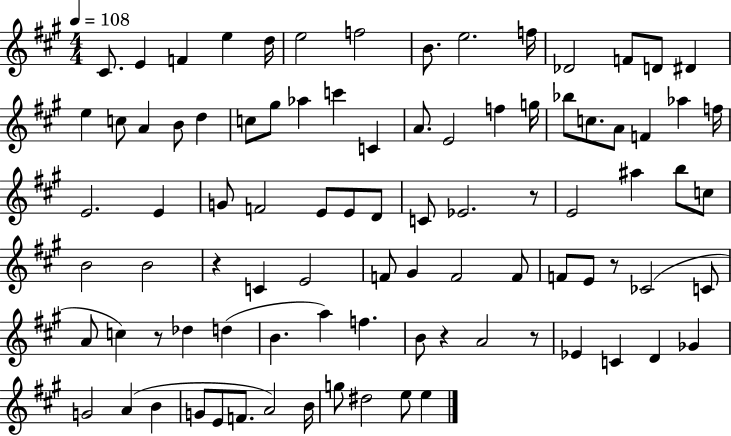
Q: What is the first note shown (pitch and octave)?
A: C#4